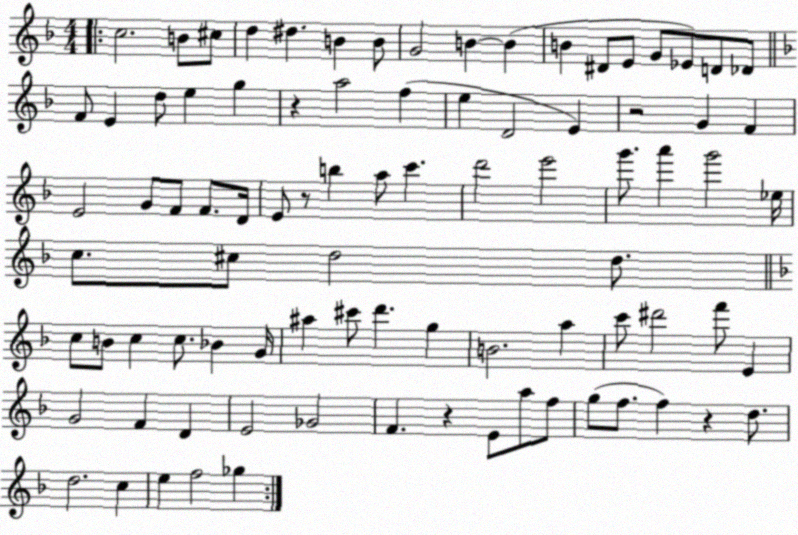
X:1
T:
M:4/4
L:1/8
K:F
|: c6 =B ^c | d2 ^d3 =B2 =B | G4 =B2- (=B2 | =B2 ^D E G _E) =D _D ||
K:Dm
F E2 d e2 g2 | z2 a4 (f2 | e2 D4 E2) | z4 G2 F2 |
E4 G F F3/2 D/2 | E z =b2 a c'3 | d'4 e'4 | g'3/2 a'2 g'4 _e/2 |
c3/2 ^c d4 d3/2 ||
K:F
c =B c2 c3/2 _B2 G/2 | ^a2 ^c' d'3 g2 | =B6 a2 | c' ^d'4 f' E2 |
G4 F2 D2 | E4 _G4 | F3 z2 E a f | (g f3/2 f2) z2 d3/2 |
d6 c2 | e2 f4 _g2 :|